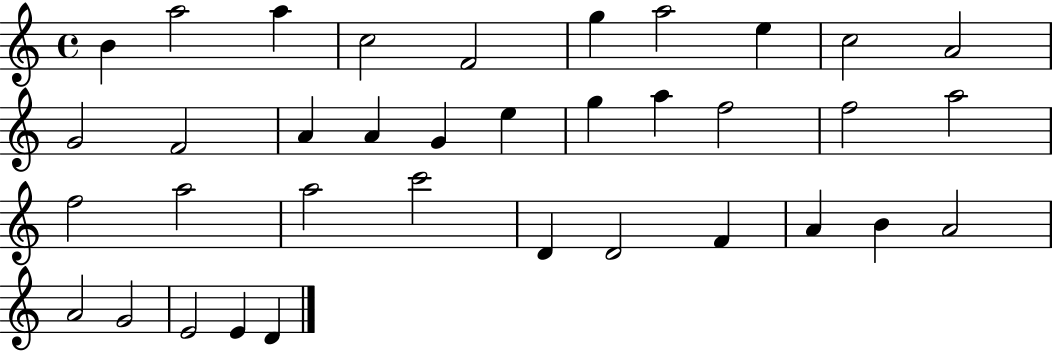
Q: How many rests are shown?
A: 0